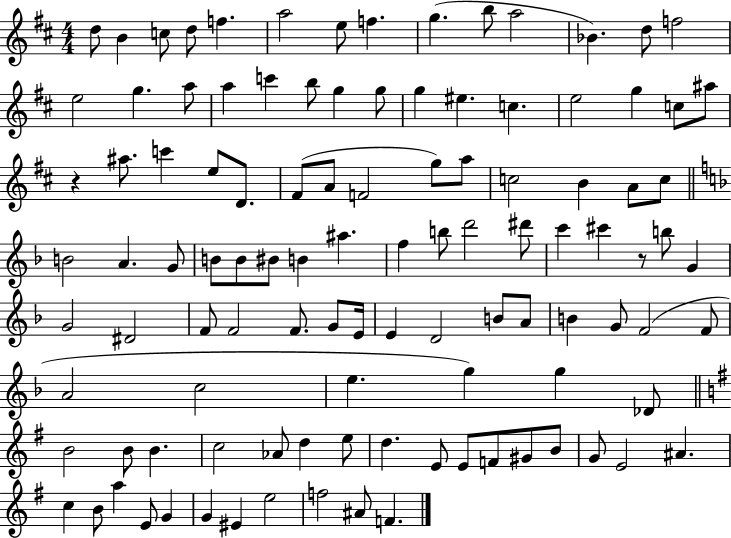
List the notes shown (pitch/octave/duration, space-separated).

D5/e B4/q C5/e D5/e F5/q. A5/h E5/e F5/q. G5/q. B5/e A5/h Bb4/q. D5/e F5/h E5/h G5/q. A5/e A5/q C6/q B5/e G5/q G5/e G5/q E#5/q. C5/q. E5/h G5/q C5/e A#5/e R/q A#5/e. C6/q E5/e D4/e. F#4/e A4/e F4/h G5/e A5/e C5/h B4/q A4/e C5/e B4/h A4/q. G4/e B4/e B4/e B#4/e B4/q A#5/q. F5/q B5/e D6/h D#6/e C6/q C#6/q R/e B5/e G4/q G4/h D#4/h F4/e F4/h F4/e. G4/e E4/s E4/q D4/h B4/e A4/e B4/q G4/e F4/h F4/e A4/h C5/h E5/q. G5/q G5/q Db4/e B4/h B4/e B4/q. C5/h Ab4/e D5/q E5/e D5/q. E4/e E4/e F4/e G#4/e B4/e G4/e E4/h A#4/q. C5/q B4/e A5/q E4/e G4/q G4/q E#4/q E5/h F5/h A#4/e F4/q.